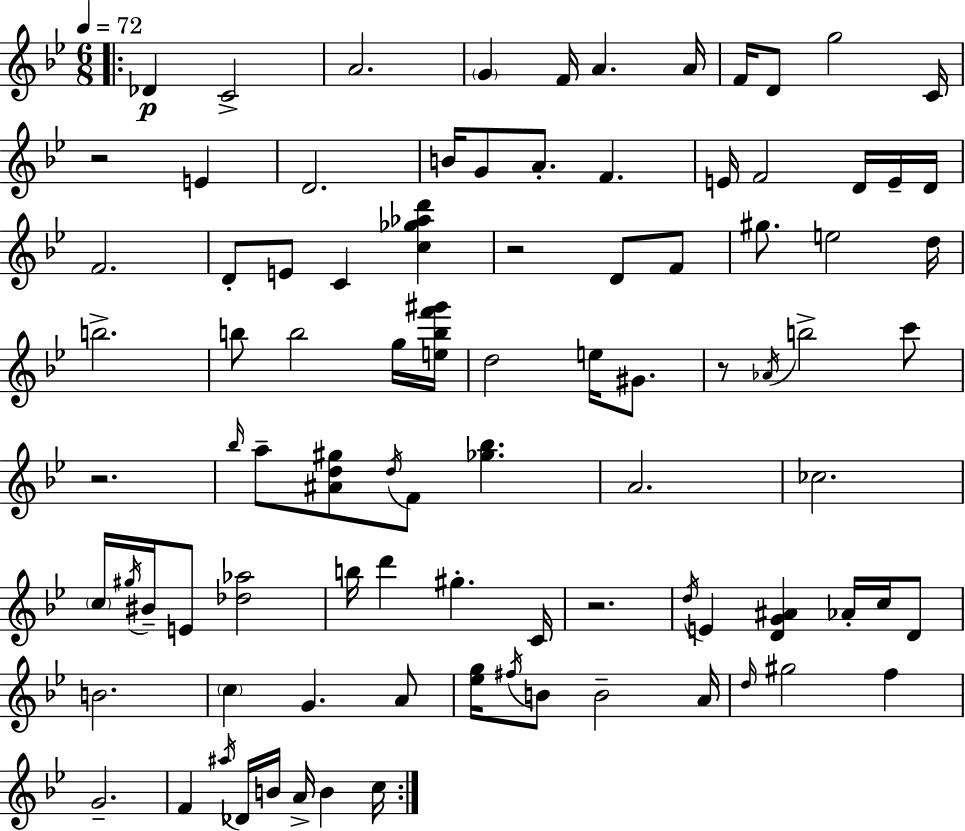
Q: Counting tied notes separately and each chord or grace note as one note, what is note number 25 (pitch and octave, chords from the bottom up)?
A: E4